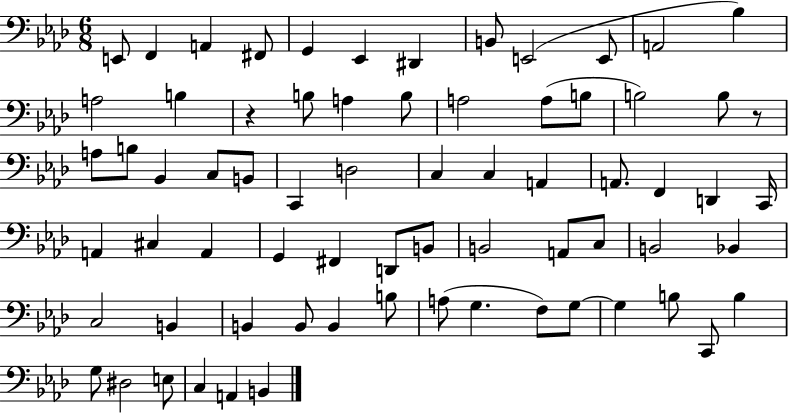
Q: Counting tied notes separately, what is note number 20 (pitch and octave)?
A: B3